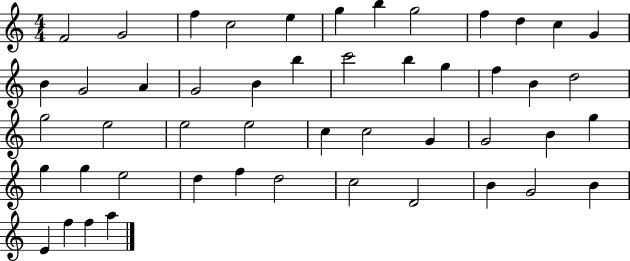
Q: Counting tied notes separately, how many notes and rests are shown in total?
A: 49